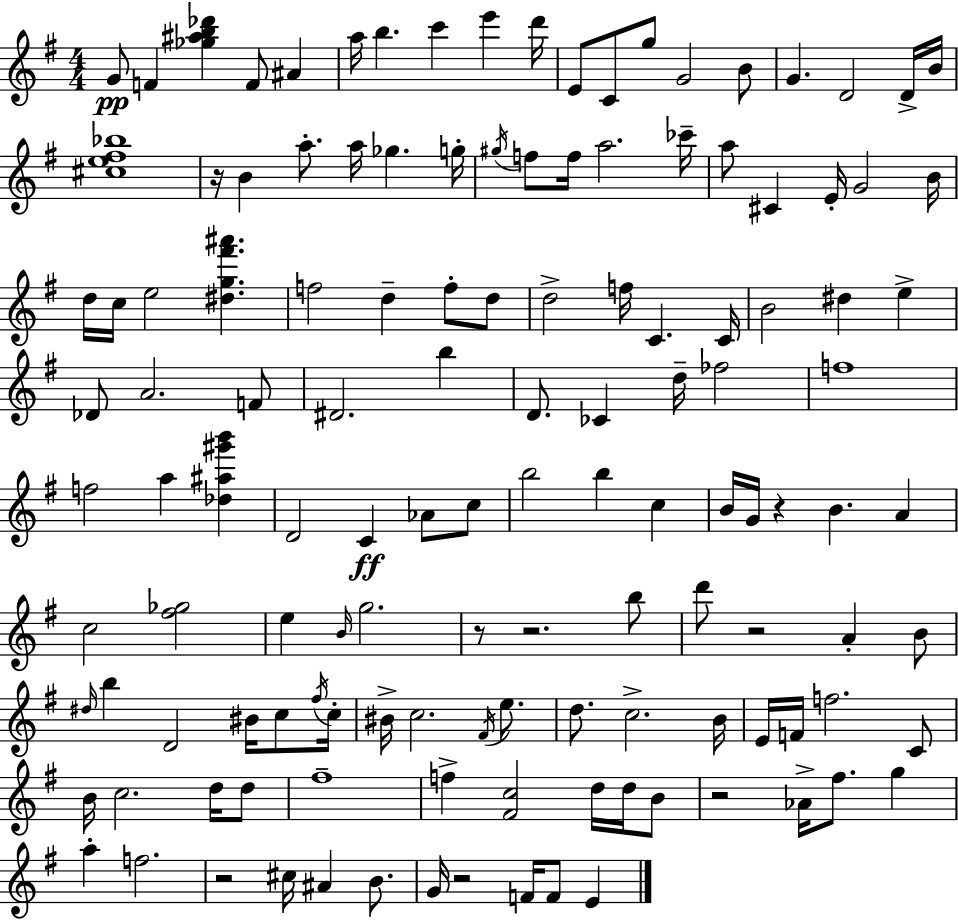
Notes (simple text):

G4/e F4/q [Gb5,A#5,B5,Db6]/q F4/e A#4/q A5/s B5/q. C6/q E6/q D6/s E4/e C4/e G5/e G4/h B4/e G4/q. D4/h D4/s B4/s [C#5,E5,F#5,Bb5]/w R/s B4/q A5/e. A5/s Gb5/q. G5/s {G#5/s} F5/e F5/s A5/h. Cb6/s A5/e C#4/q E4/s G4/h B4/s D5/s C5/s E5/h [D#5,G5,F#6,A#6]/q. F5/h D5/q F5/e D5/e D5/h F5/s C4/q. C4/s B4/h D#5/q E5/q Db4/e A4/h. F4/e D#4/h. B5/q D4/e. Cb4/q D5/s Fb5/h F5/w F5/h A5/q [Db5,A#5,G#6,B6]/q D4/h C4/q Ab4/e C5/e B5/h B5/q C5/q B4/s G4/s R/q B4/q. A4/q C5/h [F#5,Gb5]/h E5/q {B4/s} G5/h. R/e R/h. B5/e D6/e R/h A4/q B4/e {D#5/s} B5/q D4/h B#4/s C5/e {F#5/s} C5/s B#4/s C5/h. {F#4/s} E5/e. D5/e. C5/h. B4/s E4/s F4/s F5/h. C4/e B4/s C5/h. D5/s D5/e F#5/w F5/q [F#4,C5]/h D5/s D5/s B4/e R/h Ab4/s F#5/e. G5/q A5/q F5/h. R/h C#5/s A#4/q B4/e. G4/s R/h F4/s F4/e E4/q